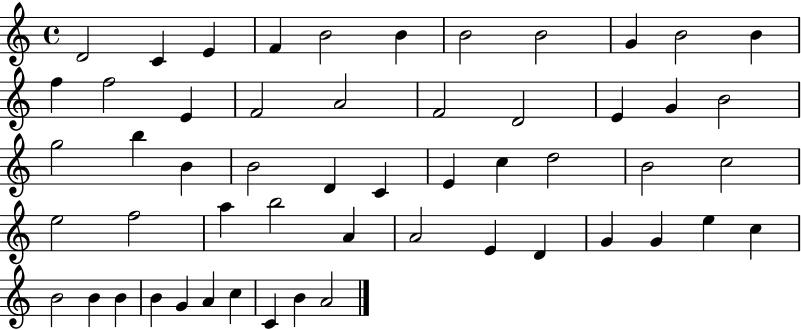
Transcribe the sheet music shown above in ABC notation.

X:1
T:
M:C
L:1/8
K:C
D4 C2 E2 | F2 B4 B2 | B4 B4 | G2 B4 B2 |
f2 f4 E2 | F4 A4 | F4 D4 | E2 G2 B4 |
g4 b2 B2 | B4 D2 C2 | E2 c2 d4 | B4 c4 |
e4 f4 | a2 b4 A2 | A4 E2 D2 | G2 G2 e2 c2 |
B4 B2 B2 | B2 G2 A2 c2 | C2 B2 A4 |]